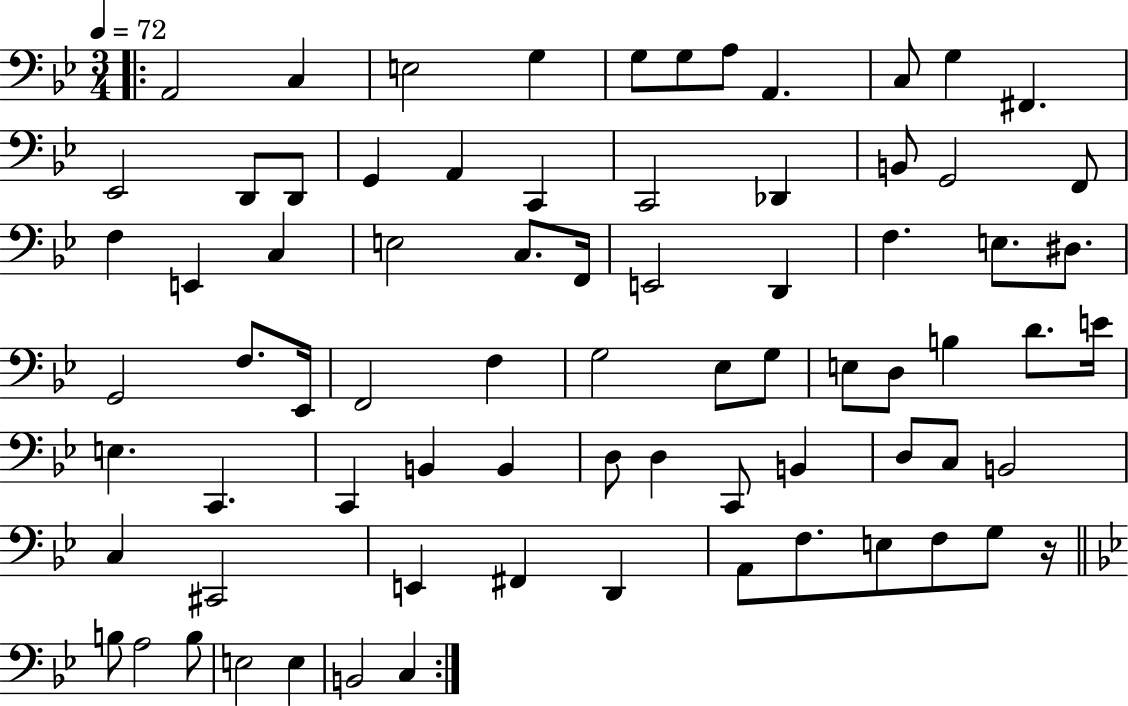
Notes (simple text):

A2/h C3/q E3/h G3/q G3/e G3/e A3/e A2/q. C3/e G3/q F#2/q. Eb2/h D2/e D2/e G2/q A2/q C2/q C2/h Db2/q B2/e G2/h F2/e F3/q E2/q C3/q E3/h C3/e. F2/s E2/h D2/q F3/q. E3/e. D#3/e. G2/h F3/e. Eb2/s F2/h F3/q G3/h Eb3/e G3/e E3/e D3/e B3/q D4/e. E4/s E3/q. C2/q. C2/q B2/q B2/q D3/e D3/q C2/e B2/q D3/e C3/e B2/h C3/q C#2/h E2/q F#2/q D2/q A2/e F3/e. E3/e F3/e G3/e R/s B3/e A3/h B3/e E3/h E3/q B2/h C3/q